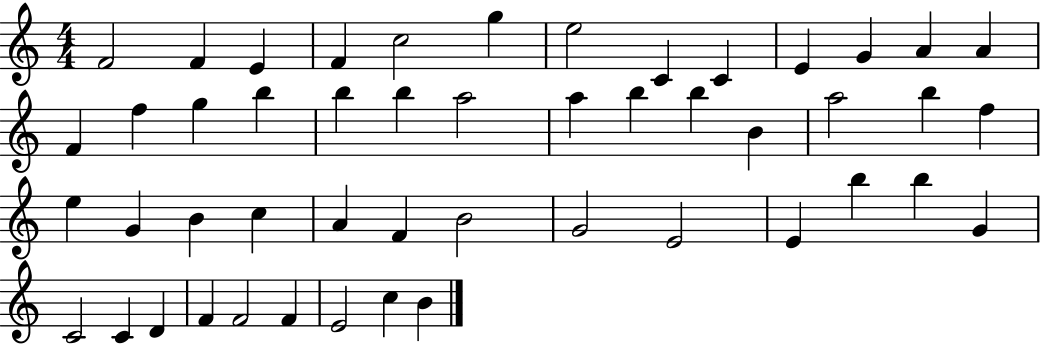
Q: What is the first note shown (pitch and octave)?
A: F4